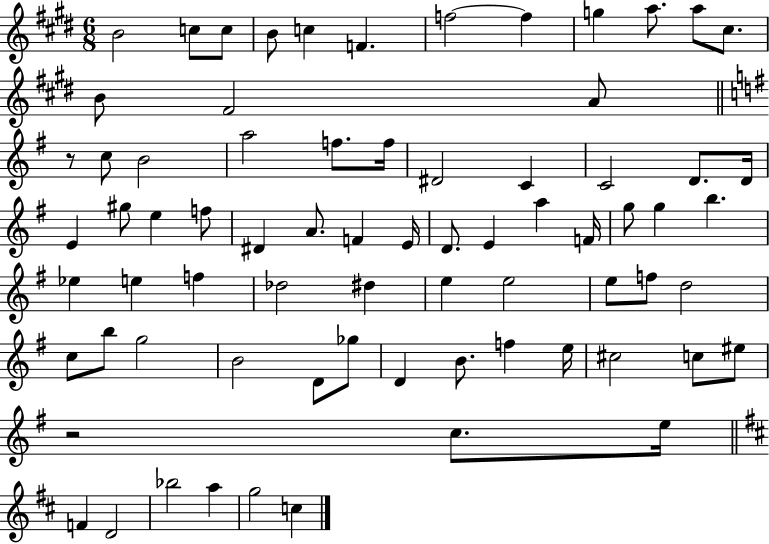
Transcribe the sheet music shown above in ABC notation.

X:1
T:
M:6/8
L:1/8
K:E
B4 =c =c | B =c2 =F3 | =f4- =f2 | =g2 a3/2 a c3/2 |
B F4 A ||
K:G
z c B4 | a4 =f3/2 =f/2 | ^D4 C2 | C4 D3/2 D/2 |
E2 ^g e2 =f | ^D2 A3/2 =F2 E/2 | D3/2 E2 a2 =F/2 | g g2 b3 |
_e2 =e2 =f2 | _d4 ^d2 | e2 e4 | e =f d4 |
c b g4 | B4 D _g | D2 B3/2 =f2 e/2 | ^c4 =c ^e |
z4 c3/2 e/2 ||
K:D
=F2 D4 | _b4 a2 | g4 =c2 |]